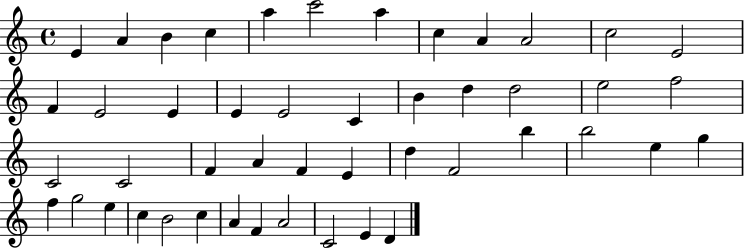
E4/q A4/q B4/q C5/q A5/q C6/h A5/q C5/q A4/q A4/h C5/h E4/h F4/q E4/h E4/q E4/q E4/h C4/q B4/q D5/q D5/h E5/h F5/h C4/h C4/h F4/q A4/q F4/q E4/q D5/q F4/h B5/q B5/h E5/q G5/q F5/q G5/h E5/q C5/q B4/h C5/q A4/q F4/q A4/h C4/h E4/q D4/q